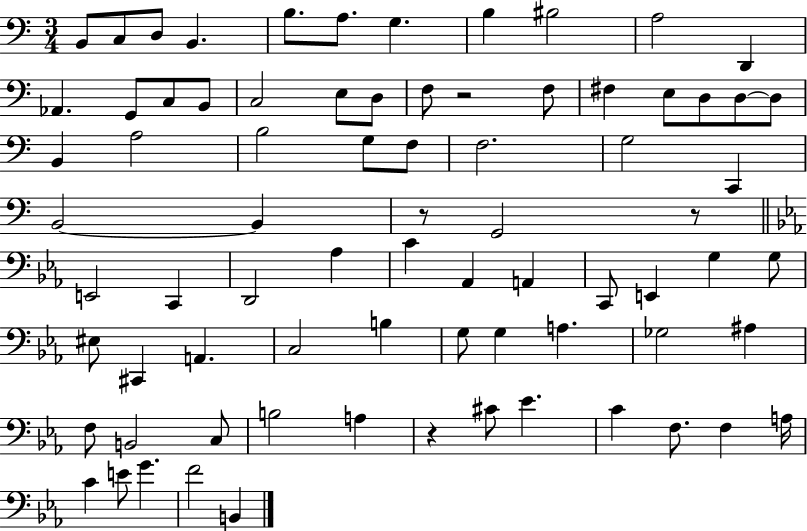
B2/e C3/e D3/e B2/q. B3/e. A3/e. G3/q. B3/q B#3/h A3/h D2/q Ab2/q. G2/e C3/e B2/e C3/h E3/e D3/e F3/e R/h F3/e F#3/q E3/e D3/e D3/e D3/e B2/q A3/h B3/h G3/e F3/e F3/h. G3/h C2/q B2/h B2/q R/e G2/h R/e E2/h C2/q D2/h Ab3/q C4/q Ab2/q A2/q C2/e E2/q G3/q G3/e E#3/e C#2/q A2/q. C3/h B3/q G3/e G3/q A3/q. Gb3/h A#3/q F3/e B2/h C3/e B3/h A3/q R/q C#4/e Eb4/q. C4/q F3/e. F3/q A3/s C4/q E4/e G4/q. F4/h B2/q